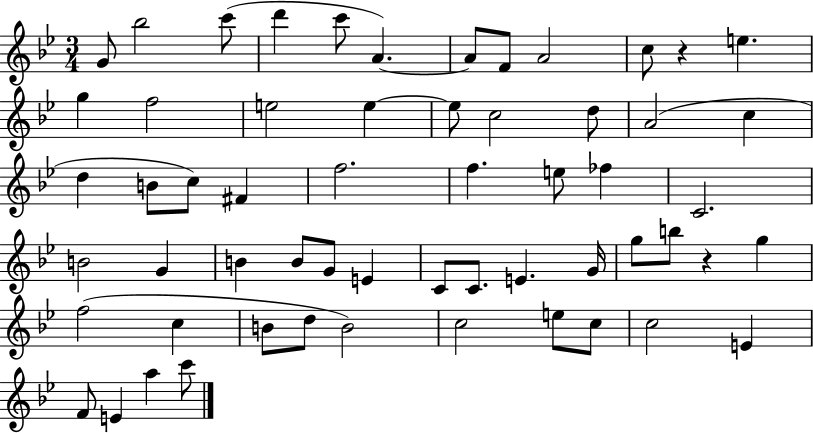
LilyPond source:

{
  \clef treble
  \numericTimeSignature
  \time 3/4
  \key bes \major
  g'8 bes''2 c'''8( | d'''4 c'''8 a'4.~) | a'8 f'8 a'2 | c''8 r4 e''4. | \break g''4 f''2 | e''2 e''4~ | e''8 c''2 d''8 | a'2( c''4 | \break d''4 b'8 c''8) fis'4 | f''2. | f''4. e''8 fes''4 | c'2. | \break b'2 g'4 | b'4 b'8 g'8 e'4 | c'8 c'8. e'4. g'16 | g''8 b''8 r4 g''4 | \break f''2( c''4 | b'8 d''8 b'2) | c''2 e''8 c''8 | c''2 e'4 | \break f'8 e'4 a''4 c'''8 | \bar "|."
}